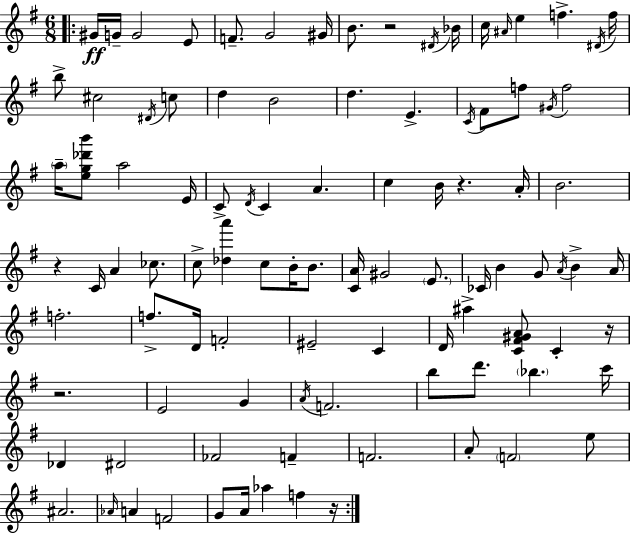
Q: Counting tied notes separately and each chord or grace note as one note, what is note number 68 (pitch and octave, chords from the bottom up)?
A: C4